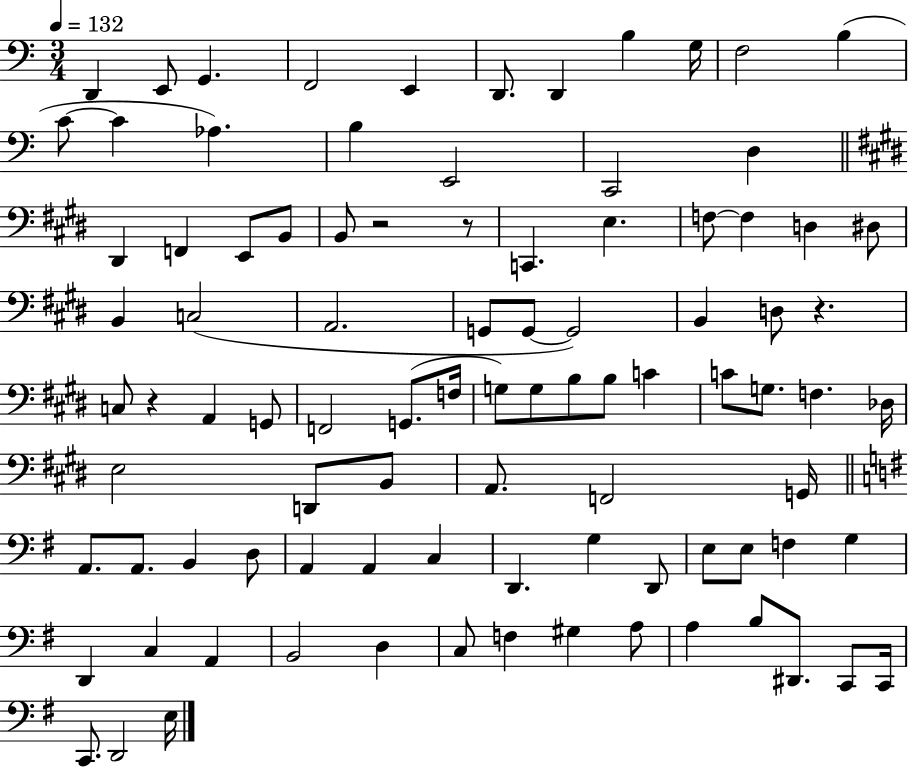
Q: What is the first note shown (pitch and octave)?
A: D2